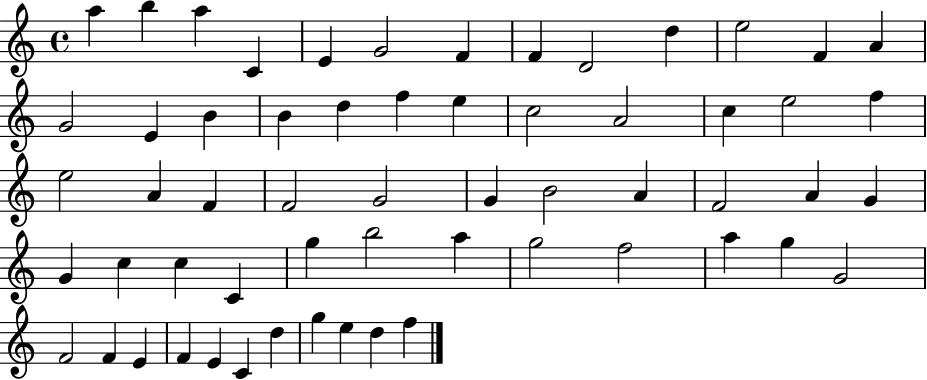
{
  \clef treble
  \time 4/4
  \defaultTimeSignature
  \key c \major
  a''4 b''4 a''4 c'4 | e'4 g'2 f'4 | f'4 d'2 d''4 | e''2 f'4 a'4 | \break g'2 e'4 b'4 | b'4 d''4 f''4 e''4 | c''2 a'2 | c''4 e''2 f''4 | \break e''2 a'4 f'4 | f'2 g'2 | g'4 b'2 a'4 | f'2 a'4 g'4 | \break g'4 c''4 c''4 c'4 | g''4 b''2 a''4 | g''2 f''2 | a''4 g''4 g'2 | \break f'2 f'4 e'4 | f'4 e'4 c'4 d''4 | g''4 e''4 d''4 f''4 | \bar "|."
}